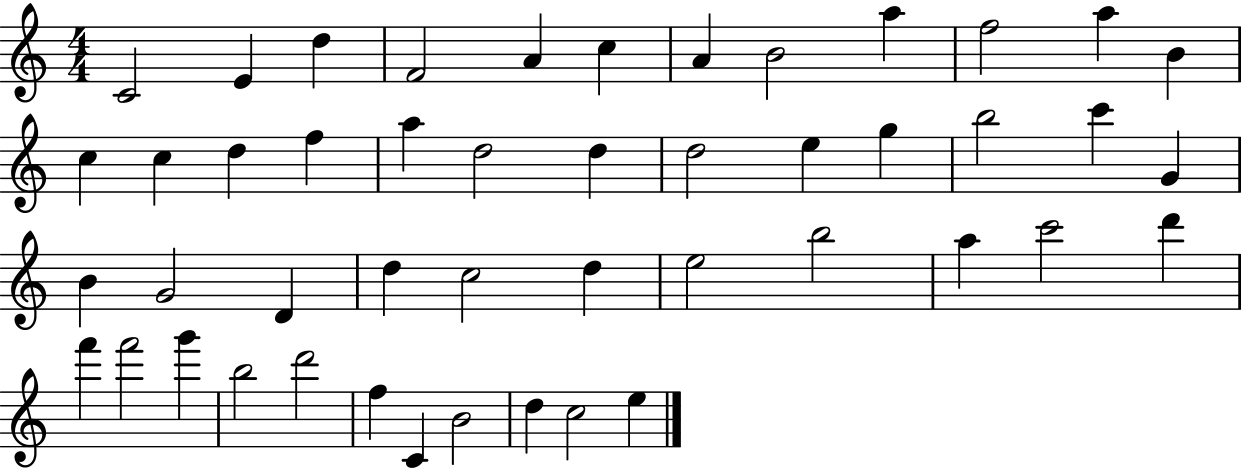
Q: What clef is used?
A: treble